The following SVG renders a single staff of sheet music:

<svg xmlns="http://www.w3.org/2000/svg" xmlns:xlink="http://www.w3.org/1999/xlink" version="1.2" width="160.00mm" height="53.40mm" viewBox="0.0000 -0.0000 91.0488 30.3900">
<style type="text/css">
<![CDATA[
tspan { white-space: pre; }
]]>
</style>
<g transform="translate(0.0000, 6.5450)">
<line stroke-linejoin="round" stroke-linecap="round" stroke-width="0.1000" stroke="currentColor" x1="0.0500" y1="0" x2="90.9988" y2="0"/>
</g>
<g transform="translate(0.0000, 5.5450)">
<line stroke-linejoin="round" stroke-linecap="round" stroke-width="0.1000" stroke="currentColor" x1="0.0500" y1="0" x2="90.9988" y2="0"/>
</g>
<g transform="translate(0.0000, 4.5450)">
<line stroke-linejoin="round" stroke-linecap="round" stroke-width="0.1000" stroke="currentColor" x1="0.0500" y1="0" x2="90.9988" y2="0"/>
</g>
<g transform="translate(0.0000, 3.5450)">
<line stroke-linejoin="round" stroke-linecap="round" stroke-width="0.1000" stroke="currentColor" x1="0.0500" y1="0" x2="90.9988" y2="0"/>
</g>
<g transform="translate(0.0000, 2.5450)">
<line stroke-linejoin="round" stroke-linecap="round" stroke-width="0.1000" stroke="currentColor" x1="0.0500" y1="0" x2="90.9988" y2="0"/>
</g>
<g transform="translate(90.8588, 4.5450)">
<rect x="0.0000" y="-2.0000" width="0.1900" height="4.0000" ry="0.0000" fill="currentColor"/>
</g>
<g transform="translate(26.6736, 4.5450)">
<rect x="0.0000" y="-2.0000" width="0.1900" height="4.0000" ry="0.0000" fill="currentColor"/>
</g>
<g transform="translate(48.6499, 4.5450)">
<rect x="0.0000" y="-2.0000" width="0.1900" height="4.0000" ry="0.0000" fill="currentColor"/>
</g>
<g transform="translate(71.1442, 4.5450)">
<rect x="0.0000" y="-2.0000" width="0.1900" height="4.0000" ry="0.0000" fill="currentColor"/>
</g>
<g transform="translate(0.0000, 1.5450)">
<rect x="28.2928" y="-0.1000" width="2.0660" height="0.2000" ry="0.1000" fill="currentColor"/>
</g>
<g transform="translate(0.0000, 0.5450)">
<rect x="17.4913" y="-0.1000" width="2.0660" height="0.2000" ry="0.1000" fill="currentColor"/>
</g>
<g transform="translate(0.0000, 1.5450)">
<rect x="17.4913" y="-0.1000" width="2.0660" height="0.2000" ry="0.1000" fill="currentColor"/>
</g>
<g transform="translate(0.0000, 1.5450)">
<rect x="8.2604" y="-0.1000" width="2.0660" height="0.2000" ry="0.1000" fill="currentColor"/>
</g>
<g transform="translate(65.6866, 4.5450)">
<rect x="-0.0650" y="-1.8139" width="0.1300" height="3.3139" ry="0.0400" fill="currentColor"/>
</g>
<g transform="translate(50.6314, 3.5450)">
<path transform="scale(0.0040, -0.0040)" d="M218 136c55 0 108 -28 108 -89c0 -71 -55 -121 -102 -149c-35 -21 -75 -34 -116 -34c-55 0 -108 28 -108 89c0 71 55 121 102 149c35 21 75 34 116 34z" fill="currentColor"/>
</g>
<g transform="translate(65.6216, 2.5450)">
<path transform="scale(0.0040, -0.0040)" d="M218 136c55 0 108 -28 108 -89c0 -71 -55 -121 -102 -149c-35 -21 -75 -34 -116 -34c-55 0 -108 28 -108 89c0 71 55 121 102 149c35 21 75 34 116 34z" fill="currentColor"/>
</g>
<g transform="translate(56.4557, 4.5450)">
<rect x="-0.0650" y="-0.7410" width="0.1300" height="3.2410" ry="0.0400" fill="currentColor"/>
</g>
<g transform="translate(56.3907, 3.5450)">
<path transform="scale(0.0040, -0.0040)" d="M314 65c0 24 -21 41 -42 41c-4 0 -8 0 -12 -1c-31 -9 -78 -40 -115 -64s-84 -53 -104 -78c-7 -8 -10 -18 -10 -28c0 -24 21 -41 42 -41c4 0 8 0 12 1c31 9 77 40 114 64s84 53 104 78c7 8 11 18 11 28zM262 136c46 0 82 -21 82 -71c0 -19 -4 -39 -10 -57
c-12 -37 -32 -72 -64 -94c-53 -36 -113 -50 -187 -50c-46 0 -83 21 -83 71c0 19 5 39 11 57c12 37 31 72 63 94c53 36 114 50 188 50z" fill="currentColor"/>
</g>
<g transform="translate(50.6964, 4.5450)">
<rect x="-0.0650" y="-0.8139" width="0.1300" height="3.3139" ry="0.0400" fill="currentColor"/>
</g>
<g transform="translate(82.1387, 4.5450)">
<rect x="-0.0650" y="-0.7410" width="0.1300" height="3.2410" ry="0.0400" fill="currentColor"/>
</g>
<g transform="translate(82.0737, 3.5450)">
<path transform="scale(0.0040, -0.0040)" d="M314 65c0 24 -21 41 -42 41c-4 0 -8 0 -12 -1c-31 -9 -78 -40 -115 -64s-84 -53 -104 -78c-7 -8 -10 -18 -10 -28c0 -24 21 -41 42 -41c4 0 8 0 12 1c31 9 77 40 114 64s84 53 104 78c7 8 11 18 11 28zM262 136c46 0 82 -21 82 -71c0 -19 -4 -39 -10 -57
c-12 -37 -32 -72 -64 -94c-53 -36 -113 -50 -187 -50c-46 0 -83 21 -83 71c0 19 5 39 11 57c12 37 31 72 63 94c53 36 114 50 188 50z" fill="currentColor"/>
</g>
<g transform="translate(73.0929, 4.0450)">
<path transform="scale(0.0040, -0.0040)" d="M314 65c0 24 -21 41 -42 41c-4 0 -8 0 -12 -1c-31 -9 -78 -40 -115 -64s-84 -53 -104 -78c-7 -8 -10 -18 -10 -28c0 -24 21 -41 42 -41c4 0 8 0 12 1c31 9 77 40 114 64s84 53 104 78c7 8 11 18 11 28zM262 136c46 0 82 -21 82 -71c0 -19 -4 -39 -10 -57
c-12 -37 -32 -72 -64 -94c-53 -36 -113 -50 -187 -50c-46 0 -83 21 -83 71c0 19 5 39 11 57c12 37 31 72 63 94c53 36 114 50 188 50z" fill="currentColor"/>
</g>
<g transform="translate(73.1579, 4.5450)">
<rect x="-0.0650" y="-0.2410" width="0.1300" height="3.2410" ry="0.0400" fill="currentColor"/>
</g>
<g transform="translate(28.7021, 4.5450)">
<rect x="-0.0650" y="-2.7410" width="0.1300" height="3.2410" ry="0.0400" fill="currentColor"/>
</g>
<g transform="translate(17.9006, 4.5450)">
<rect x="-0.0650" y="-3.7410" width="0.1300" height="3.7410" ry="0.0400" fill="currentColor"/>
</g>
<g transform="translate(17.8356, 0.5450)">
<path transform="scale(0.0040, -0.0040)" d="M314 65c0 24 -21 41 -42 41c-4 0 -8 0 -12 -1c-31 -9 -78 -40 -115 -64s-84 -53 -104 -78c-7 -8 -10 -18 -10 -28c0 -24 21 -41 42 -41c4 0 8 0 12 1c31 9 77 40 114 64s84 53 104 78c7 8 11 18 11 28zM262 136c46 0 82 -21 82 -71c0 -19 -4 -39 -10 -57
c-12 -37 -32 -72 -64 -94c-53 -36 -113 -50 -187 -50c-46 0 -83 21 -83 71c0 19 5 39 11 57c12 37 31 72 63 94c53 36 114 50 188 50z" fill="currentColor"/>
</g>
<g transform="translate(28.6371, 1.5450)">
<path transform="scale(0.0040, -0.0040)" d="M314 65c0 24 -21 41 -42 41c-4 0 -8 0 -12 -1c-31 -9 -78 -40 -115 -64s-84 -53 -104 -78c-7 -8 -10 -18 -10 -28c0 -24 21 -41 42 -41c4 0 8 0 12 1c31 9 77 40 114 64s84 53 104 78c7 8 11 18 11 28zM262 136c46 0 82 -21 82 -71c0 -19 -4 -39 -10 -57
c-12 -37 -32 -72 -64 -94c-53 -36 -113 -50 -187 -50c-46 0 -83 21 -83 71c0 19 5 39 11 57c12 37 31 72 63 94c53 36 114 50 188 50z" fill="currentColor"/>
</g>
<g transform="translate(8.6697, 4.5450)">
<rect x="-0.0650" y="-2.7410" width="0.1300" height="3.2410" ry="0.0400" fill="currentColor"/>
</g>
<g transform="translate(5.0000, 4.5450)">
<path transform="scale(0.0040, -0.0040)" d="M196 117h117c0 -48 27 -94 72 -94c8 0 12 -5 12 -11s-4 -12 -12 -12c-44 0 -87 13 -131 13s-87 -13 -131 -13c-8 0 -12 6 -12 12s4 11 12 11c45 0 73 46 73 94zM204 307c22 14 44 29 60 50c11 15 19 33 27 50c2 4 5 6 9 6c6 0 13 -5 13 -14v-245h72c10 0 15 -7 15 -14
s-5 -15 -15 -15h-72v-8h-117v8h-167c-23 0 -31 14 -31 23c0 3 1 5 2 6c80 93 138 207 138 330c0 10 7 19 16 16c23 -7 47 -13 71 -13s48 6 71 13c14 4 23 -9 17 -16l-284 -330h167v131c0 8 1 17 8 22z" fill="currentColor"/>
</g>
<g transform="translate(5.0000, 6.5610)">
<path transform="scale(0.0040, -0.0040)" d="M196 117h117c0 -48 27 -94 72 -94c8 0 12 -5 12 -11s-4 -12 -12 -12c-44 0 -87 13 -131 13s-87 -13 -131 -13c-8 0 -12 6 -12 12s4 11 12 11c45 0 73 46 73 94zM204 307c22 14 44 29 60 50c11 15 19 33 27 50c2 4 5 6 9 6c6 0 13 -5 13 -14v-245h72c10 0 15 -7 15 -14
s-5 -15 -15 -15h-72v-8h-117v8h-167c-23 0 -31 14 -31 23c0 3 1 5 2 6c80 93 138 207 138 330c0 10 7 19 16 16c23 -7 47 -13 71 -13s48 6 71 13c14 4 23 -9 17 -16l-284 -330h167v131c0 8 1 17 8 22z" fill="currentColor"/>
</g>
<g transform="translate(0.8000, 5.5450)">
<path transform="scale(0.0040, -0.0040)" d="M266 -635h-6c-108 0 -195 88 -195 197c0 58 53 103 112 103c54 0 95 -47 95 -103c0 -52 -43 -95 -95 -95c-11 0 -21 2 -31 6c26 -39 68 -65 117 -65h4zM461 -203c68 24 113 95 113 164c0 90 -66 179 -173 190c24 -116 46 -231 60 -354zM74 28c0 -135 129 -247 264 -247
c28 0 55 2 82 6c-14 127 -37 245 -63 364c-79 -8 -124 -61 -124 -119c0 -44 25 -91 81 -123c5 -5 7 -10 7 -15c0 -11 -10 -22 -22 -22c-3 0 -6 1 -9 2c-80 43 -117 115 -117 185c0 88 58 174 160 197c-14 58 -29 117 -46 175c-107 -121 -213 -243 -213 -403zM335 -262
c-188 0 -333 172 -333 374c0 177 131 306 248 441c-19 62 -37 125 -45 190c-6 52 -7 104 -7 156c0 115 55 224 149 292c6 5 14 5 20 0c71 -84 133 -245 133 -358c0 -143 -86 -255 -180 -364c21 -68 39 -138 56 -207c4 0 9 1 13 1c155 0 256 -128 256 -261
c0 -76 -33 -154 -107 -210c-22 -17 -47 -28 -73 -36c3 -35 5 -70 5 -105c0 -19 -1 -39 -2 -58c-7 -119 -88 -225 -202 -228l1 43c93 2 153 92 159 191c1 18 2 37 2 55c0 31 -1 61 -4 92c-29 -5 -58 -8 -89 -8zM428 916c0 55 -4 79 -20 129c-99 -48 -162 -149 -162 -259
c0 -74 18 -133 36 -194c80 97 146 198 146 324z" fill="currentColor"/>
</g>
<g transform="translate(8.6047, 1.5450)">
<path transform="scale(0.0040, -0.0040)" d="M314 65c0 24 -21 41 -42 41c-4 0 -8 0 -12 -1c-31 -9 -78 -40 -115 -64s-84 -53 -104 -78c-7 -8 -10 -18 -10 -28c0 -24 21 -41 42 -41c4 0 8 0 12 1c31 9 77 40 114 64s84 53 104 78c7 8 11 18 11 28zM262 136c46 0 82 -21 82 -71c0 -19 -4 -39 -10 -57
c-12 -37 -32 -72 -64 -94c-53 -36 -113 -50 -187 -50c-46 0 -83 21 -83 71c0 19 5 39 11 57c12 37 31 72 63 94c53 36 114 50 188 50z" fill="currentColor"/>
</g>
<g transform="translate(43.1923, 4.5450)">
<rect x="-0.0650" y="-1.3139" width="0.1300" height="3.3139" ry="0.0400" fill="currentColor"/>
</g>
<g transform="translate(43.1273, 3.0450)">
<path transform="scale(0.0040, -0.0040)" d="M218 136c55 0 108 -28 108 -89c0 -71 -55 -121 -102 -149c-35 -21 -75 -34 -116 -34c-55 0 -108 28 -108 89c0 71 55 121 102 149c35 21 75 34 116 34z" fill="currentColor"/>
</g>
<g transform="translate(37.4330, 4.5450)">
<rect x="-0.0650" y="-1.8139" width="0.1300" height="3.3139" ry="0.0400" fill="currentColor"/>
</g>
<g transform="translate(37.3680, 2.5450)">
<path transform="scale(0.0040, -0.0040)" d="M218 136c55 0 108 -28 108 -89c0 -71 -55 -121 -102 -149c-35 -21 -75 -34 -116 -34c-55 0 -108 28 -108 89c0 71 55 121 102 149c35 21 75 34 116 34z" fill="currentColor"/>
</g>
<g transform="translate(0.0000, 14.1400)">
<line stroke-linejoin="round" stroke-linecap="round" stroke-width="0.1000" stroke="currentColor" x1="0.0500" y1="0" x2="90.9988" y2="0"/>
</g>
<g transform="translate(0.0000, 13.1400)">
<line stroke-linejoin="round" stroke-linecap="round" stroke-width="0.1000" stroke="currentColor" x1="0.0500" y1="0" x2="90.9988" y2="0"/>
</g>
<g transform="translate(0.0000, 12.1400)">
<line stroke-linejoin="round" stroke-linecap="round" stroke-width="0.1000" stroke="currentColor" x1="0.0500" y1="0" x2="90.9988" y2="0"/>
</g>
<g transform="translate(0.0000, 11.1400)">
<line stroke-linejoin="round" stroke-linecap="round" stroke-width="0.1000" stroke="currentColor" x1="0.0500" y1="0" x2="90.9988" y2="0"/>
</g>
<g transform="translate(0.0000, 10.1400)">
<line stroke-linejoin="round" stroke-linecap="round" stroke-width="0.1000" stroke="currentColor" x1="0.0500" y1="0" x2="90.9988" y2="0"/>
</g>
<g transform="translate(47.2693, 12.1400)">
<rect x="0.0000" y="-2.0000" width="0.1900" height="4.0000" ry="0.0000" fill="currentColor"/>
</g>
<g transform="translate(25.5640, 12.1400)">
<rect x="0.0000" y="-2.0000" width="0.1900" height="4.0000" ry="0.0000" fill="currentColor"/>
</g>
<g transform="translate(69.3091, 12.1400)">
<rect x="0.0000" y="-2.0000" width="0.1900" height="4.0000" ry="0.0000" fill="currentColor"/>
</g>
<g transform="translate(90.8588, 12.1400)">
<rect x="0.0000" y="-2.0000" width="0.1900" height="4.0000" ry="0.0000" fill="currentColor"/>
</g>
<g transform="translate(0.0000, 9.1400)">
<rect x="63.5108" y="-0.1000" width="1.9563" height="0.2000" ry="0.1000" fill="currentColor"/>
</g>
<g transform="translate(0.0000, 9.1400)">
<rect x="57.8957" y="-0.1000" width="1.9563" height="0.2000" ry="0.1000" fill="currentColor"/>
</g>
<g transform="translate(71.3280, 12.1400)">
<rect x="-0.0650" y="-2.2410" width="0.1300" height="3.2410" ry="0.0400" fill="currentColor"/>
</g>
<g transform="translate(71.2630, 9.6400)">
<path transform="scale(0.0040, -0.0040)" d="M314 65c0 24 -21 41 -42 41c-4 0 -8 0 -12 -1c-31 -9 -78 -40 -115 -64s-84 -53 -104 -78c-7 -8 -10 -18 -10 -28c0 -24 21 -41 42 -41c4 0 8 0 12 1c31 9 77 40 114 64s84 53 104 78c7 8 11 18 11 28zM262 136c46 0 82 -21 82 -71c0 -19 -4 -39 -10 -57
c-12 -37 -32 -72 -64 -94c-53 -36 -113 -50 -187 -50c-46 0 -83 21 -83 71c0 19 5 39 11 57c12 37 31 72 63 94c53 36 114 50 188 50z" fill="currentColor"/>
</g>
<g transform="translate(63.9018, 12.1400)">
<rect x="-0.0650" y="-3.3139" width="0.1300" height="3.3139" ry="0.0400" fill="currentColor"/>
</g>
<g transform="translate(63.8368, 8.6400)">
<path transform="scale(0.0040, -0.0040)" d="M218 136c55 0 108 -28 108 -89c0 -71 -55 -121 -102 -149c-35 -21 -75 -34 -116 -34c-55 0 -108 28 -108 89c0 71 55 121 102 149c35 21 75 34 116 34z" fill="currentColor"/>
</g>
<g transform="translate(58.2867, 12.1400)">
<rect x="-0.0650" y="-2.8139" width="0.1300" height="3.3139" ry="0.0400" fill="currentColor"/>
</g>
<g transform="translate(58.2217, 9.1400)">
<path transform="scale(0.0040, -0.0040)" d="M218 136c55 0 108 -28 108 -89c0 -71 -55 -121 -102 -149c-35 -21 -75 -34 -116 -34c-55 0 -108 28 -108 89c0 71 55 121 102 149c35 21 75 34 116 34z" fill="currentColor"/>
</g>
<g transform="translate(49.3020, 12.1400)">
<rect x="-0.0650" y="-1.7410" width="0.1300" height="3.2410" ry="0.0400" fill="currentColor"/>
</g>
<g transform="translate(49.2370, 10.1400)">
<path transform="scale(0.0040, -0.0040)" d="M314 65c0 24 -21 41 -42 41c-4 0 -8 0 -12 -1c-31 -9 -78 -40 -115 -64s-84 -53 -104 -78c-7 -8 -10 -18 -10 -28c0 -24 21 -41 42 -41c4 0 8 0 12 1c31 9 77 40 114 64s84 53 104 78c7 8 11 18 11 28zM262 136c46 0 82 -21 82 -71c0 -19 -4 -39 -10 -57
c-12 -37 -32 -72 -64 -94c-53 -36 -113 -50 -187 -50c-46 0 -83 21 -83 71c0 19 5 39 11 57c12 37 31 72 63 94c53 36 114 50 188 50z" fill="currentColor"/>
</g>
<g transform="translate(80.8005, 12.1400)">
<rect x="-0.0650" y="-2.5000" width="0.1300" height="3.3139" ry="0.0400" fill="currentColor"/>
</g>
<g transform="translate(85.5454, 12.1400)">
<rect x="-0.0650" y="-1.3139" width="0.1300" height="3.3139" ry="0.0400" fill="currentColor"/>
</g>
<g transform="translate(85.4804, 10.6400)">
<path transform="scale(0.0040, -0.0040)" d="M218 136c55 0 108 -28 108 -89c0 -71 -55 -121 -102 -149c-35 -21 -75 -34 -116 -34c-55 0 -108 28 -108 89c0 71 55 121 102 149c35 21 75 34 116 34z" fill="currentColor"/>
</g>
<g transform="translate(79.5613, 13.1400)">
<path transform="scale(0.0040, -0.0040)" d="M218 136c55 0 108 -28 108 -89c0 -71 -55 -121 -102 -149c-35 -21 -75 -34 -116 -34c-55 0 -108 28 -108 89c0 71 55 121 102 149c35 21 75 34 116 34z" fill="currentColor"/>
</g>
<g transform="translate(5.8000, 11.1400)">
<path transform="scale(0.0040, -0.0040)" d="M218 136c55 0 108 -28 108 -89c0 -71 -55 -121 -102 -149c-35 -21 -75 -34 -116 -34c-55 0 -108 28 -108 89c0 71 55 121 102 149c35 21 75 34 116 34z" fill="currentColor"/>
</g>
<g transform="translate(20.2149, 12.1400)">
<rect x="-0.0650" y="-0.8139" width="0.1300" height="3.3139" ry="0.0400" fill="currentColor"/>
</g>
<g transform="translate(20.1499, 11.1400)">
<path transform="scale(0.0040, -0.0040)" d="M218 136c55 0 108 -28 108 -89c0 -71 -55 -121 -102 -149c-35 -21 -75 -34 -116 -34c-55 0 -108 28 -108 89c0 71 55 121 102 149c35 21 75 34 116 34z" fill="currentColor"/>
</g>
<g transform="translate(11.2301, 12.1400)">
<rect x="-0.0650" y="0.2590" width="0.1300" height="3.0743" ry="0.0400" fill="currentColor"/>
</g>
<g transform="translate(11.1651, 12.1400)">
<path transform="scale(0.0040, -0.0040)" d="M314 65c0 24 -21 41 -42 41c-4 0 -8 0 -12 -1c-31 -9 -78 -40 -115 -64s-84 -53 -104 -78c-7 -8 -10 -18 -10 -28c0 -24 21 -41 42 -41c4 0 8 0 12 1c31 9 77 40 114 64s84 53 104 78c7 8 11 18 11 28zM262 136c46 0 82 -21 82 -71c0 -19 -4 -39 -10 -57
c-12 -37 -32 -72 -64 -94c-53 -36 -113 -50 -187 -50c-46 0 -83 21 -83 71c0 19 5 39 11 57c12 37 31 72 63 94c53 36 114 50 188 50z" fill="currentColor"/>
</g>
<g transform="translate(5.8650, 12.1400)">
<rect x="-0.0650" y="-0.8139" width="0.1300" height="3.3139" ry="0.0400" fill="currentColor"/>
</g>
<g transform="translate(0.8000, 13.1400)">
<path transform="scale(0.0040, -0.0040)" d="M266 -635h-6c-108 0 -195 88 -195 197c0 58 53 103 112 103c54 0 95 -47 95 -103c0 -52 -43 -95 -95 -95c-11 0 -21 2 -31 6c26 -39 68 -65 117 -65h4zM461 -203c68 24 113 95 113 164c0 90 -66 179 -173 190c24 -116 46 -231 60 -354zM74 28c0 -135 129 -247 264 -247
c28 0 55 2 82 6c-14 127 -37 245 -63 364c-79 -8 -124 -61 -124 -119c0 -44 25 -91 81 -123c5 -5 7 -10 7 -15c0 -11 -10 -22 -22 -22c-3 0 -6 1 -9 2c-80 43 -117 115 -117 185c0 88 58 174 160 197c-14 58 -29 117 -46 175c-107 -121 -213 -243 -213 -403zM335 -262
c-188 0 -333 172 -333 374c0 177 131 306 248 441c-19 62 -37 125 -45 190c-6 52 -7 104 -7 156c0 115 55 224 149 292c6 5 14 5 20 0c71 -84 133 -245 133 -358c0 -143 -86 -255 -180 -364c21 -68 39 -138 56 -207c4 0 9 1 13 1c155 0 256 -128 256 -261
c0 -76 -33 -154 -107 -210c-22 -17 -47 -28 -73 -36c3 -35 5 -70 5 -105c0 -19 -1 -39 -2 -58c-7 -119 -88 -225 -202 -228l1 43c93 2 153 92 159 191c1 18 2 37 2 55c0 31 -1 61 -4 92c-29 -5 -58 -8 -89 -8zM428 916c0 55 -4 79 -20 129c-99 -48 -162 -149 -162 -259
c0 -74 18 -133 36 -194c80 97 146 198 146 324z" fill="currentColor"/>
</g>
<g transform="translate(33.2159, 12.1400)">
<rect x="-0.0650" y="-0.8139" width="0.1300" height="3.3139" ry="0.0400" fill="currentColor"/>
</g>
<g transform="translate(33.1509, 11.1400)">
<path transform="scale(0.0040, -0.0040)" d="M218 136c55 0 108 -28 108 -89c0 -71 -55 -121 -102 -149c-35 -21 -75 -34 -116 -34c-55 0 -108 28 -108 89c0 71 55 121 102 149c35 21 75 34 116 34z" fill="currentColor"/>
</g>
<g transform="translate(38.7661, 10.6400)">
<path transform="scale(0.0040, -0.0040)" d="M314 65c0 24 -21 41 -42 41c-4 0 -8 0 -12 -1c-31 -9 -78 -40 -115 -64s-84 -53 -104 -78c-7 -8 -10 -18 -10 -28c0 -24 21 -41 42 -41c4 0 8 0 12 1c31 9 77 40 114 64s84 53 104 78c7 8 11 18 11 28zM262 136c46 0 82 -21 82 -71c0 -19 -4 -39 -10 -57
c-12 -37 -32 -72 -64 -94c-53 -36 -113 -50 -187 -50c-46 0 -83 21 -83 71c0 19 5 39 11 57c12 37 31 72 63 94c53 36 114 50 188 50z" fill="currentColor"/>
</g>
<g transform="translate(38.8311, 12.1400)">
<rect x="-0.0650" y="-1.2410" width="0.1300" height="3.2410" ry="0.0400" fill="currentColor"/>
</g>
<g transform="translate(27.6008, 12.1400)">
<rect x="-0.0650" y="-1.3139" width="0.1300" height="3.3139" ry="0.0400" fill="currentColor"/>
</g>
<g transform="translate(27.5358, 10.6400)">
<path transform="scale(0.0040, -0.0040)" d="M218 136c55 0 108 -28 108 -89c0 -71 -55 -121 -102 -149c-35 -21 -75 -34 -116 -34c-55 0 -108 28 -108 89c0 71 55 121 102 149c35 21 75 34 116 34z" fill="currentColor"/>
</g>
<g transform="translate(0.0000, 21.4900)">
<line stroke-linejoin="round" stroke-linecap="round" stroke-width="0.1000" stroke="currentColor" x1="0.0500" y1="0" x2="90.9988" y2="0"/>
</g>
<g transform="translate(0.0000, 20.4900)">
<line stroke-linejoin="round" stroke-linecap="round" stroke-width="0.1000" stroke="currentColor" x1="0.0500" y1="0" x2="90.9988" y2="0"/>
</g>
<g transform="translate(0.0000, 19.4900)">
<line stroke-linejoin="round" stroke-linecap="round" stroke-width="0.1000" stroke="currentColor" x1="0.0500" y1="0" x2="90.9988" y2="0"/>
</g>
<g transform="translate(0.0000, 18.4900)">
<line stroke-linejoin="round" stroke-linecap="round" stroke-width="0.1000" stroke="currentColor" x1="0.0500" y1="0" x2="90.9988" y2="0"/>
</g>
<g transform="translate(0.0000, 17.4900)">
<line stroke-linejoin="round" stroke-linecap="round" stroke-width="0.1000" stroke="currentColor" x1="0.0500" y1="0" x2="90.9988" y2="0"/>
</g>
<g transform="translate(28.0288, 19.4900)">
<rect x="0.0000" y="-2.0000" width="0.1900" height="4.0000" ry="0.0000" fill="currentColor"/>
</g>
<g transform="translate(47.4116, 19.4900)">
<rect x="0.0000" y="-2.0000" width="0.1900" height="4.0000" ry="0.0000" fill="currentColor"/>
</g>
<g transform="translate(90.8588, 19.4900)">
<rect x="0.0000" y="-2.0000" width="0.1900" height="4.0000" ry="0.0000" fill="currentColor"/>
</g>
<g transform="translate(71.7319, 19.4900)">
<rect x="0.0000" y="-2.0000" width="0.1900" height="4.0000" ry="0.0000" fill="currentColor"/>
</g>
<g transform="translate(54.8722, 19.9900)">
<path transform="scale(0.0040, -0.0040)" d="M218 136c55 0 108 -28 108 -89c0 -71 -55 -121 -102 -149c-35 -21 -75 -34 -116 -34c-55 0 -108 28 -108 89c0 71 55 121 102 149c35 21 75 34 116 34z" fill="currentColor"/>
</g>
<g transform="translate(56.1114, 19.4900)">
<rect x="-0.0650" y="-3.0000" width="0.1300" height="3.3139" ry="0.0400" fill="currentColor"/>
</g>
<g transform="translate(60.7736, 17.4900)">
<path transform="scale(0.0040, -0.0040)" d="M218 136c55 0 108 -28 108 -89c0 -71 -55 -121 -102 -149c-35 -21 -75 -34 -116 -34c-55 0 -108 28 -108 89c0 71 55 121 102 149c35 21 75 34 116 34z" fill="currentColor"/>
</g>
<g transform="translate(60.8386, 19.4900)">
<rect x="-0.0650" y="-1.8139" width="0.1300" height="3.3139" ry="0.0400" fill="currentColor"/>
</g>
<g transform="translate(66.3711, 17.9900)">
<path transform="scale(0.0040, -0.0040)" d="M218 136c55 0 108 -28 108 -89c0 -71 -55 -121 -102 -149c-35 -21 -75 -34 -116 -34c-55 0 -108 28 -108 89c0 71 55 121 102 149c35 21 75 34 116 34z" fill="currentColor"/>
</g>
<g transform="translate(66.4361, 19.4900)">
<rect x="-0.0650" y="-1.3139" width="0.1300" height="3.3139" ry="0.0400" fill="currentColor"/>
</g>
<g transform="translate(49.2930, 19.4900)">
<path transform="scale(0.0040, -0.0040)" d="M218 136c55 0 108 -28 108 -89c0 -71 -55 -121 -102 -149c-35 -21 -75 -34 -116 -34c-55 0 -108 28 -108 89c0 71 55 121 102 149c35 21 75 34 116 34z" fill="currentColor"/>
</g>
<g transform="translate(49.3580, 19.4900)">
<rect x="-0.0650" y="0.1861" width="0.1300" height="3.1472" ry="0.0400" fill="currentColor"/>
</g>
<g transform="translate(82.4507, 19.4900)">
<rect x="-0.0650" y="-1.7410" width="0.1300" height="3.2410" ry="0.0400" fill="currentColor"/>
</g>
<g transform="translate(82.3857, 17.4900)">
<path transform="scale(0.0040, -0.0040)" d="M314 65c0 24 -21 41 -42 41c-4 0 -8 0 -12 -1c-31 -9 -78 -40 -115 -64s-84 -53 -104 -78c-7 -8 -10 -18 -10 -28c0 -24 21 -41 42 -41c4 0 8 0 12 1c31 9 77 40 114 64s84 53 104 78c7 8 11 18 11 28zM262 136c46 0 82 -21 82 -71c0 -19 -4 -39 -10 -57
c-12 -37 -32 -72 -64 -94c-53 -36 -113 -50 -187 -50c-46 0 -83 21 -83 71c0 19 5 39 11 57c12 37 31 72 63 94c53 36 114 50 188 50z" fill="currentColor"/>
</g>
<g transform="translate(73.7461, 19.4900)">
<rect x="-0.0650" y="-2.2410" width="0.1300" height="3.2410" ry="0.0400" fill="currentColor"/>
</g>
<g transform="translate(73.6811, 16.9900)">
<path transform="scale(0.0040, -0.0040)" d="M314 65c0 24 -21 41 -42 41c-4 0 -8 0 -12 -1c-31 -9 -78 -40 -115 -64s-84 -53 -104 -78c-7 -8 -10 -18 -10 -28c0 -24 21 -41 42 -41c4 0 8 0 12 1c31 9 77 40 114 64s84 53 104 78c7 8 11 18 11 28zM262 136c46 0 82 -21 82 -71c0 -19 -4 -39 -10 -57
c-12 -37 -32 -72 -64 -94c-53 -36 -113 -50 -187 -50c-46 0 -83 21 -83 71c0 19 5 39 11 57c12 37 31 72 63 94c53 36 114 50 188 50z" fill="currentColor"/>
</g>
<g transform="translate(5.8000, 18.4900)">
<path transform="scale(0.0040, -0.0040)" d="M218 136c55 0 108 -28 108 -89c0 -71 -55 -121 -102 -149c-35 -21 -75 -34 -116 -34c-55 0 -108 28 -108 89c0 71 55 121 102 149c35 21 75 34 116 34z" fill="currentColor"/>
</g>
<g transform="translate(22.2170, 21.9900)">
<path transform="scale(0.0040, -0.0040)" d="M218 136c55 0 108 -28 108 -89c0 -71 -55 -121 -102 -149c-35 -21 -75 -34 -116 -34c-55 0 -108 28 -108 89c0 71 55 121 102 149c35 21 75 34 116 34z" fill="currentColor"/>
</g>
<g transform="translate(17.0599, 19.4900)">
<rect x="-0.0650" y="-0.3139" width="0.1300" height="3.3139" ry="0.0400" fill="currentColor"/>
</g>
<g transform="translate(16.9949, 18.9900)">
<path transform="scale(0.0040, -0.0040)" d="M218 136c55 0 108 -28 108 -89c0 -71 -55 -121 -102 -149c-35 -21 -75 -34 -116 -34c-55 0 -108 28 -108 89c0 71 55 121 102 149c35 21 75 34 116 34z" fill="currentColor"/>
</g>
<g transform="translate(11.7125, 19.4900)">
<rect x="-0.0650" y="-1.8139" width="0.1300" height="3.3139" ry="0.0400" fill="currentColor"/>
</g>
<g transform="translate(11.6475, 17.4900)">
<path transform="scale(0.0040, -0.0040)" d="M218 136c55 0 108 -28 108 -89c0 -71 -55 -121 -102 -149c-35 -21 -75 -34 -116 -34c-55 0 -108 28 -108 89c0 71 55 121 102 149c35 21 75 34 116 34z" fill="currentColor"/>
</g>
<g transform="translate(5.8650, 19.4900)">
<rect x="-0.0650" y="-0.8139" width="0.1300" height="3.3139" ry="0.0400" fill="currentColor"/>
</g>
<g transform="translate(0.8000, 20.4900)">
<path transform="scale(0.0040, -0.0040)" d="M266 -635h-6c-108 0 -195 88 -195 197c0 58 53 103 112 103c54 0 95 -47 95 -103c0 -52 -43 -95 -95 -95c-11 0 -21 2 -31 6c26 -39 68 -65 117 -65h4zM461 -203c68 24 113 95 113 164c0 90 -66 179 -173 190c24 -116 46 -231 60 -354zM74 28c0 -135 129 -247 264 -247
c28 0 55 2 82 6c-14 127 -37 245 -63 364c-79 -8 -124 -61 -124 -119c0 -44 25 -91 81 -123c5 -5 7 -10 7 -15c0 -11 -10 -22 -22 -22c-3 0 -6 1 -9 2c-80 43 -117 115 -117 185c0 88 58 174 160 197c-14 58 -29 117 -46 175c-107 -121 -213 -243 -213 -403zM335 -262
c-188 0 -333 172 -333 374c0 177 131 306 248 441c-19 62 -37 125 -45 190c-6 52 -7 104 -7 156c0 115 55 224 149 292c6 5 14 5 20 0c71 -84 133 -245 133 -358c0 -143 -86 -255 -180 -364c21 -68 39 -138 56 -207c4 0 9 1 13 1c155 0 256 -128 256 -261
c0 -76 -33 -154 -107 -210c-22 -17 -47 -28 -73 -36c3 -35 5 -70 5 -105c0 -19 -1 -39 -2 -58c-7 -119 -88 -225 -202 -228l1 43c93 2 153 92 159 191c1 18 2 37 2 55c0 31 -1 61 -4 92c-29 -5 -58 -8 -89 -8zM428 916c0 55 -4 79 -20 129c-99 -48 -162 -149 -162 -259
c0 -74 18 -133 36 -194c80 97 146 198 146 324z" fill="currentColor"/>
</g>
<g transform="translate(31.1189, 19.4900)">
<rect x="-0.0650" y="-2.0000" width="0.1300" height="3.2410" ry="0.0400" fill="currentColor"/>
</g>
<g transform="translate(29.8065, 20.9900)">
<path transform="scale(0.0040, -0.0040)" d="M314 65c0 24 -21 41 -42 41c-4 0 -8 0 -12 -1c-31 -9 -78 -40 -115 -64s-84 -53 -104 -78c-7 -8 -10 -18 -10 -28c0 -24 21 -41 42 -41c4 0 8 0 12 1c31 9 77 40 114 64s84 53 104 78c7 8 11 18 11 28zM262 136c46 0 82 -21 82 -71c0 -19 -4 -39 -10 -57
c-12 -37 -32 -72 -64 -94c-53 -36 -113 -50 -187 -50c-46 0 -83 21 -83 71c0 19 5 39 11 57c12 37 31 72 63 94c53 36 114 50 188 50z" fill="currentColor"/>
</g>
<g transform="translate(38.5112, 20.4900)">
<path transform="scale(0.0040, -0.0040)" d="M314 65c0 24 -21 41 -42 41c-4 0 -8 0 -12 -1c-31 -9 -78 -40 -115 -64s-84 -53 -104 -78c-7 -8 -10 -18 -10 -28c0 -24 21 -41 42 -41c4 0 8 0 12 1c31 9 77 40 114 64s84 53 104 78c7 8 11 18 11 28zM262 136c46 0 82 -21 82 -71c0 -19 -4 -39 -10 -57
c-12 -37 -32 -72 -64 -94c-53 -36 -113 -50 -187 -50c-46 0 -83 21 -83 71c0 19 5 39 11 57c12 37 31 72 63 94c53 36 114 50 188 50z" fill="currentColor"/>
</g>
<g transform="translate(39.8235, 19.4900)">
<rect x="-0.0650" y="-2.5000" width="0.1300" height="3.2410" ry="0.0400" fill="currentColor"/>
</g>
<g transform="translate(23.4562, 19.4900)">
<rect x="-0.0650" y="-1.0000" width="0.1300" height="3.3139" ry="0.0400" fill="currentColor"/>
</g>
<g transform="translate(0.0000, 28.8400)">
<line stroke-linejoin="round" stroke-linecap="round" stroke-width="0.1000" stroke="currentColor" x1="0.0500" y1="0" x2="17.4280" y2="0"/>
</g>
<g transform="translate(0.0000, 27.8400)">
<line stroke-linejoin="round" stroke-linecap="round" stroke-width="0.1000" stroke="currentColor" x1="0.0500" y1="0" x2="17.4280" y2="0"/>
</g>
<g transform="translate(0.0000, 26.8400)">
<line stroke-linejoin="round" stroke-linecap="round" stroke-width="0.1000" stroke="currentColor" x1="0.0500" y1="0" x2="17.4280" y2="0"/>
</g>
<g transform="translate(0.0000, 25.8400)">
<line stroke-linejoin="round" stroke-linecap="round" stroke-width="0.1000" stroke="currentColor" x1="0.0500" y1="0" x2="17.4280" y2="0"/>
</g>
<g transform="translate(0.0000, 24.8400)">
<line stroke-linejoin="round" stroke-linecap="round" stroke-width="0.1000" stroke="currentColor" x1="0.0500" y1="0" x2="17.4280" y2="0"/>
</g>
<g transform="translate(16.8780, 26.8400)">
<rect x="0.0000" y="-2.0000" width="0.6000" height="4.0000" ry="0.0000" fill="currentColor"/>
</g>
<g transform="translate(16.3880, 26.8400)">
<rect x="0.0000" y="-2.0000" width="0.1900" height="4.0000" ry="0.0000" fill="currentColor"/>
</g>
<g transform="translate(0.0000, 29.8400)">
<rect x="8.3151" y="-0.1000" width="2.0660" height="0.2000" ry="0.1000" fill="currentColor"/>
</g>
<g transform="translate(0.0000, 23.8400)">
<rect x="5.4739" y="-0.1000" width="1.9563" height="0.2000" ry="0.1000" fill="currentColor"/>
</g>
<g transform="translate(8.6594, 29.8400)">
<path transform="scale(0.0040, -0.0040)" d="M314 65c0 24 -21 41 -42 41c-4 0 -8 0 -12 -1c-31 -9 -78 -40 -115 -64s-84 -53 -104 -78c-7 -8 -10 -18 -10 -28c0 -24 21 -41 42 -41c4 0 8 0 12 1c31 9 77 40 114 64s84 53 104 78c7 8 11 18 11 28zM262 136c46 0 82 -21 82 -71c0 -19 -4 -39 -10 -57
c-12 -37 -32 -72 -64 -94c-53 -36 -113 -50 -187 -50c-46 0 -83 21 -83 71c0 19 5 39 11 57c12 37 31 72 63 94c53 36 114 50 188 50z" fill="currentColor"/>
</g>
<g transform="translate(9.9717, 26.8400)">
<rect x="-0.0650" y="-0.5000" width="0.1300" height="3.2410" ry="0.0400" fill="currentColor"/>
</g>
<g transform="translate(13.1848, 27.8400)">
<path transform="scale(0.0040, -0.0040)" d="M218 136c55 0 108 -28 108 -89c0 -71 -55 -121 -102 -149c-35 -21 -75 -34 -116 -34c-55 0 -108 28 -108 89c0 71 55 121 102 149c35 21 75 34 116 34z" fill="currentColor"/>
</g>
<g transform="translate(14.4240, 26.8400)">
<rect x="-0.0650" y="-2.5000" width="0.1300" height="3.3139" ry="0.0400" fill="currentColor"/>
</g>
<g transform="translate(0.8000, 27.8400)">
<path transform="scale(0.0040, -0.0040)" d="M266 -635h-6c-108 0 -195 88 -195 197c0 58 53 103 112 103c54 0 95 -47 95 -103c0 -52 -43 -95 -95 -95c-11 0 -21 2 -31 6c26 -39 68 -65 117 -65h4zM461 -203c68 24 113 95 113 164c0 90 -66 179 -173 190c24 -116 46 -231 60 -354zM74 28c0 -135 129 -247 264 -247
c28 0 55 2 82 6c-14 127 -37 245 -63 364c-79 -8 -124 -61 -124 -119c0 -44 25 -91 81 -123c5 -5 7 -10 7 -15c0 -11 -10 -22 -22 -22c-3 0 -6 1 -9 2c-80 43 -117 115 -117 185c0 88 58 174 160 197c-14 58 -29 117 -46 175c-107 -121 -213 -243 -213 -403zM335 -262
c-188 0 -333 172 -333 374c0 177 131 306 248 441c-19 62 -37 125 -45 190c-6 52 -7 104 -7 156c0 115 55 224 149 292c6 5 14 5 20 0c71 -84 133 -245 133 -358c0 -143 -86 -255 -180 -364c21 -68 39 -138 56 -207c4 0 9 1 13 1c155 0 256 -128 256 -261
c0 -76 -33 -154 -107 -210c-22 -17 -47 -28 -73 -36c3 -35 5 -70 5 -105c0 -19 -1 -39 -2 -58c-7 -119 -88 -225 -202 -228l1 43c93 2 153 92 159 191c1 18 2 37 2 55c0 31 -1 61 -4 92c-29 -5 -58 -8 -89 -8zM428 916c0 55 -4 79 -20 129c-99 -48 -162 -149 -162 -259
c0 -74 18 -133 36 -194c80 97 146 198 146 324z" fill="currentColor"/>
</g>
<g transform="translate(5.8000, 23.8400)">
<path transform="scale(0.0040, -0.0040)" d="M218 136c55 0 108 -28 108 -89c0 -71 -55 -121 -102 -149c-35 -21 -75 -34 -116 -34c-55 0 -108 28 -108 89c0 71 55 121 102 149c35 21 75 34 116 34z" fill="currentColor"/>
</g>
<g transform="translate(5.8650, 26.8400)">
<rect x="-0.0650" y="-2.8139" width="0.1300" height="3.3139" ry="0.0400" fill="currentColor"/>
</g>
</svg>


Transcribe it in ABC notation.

X:1
T:
M:4/4
L:1/8
K:C
a4 c'4 | a4 f2 e2 | d2 d4 f2 | c4 d4 |
d2 B4 d2 | e2 d2 e4 | f4 a2 b2 | g4 G2 e2 |
d2 f2 c2 D2 | F4 G4 | B2 A2 f2 e2 | g4 f4 |
a2 C4 G2 |]